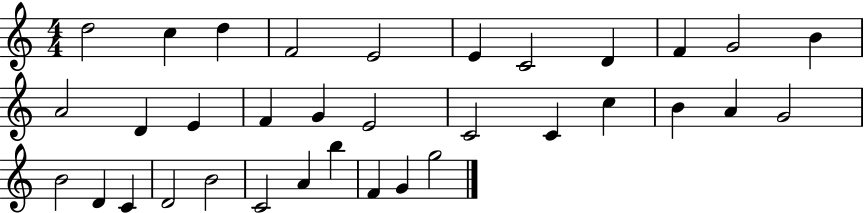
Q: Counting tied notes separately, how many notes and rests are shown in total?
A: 34